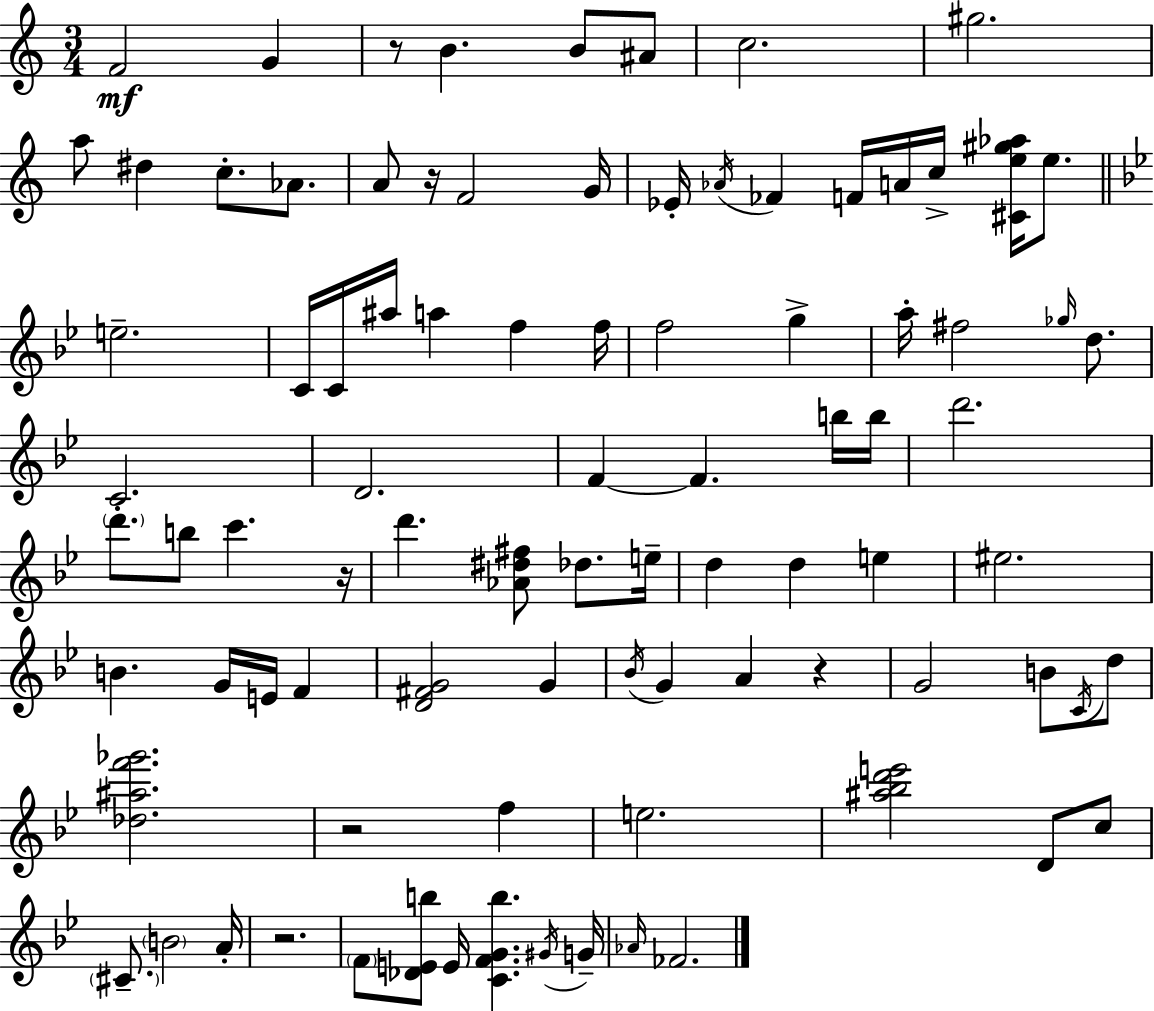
{
  \clef treble
  \numericTimeSignature
  \time 3/4
  \key a \minor
  f'2\mf g'4 | r8 b'4. b'8 ais'8 | c''2. | gis''2. | \break a''8 dis''4 c''8.-. aes'8. | a'8 r16 f'2 g'16 | ees'16-. \acciaccatura { aes'16 } fes'4 f'16 a'16 c''16-> <cis' e'' gis'' aes''>16 e''8. | \bar "||" \break \key bes \major e''2.-- | c'16 c'16 ais''16 a''4 f''4 f''16 | f''2 g''4-> | a''16-. fis''2 \grace { ges''16 } d''8. | \break c'2. | d'2. | f'4~ f'4. b''16 b''16 | d'''2. | \break \parenthesize d'''8.-. b''8 c'''4. r16 | d'''4. <aes' dis'' fis''>8 des''8. e''16-- | d''4 d''4 e''4 | eis''2. | \break b'4. g'16 e'16 f'4 | <d' fis' g'>2 g'4 | \acciaccatura { bes'16 } g'4 a'4 r4 | g'2 b'8 \acciaccatura { c'16 } d''8 | \break <des'' ais'' f''' ges'''>2. | r2 f''4 | e''2. | <ais'' bes'' d''' e'''>2 d'8 c''8 | \break \parenthesize cis'8.-- \parenthesize b'2 a'16-. | r2. | \parenthesize f'8 <des' e' b''>8 e'16 <c' f' g' b''>4. \acciaccatura { gis'16 } g'16-- | \grace { aes'16 } fes'2. | \break \bar "|."
}